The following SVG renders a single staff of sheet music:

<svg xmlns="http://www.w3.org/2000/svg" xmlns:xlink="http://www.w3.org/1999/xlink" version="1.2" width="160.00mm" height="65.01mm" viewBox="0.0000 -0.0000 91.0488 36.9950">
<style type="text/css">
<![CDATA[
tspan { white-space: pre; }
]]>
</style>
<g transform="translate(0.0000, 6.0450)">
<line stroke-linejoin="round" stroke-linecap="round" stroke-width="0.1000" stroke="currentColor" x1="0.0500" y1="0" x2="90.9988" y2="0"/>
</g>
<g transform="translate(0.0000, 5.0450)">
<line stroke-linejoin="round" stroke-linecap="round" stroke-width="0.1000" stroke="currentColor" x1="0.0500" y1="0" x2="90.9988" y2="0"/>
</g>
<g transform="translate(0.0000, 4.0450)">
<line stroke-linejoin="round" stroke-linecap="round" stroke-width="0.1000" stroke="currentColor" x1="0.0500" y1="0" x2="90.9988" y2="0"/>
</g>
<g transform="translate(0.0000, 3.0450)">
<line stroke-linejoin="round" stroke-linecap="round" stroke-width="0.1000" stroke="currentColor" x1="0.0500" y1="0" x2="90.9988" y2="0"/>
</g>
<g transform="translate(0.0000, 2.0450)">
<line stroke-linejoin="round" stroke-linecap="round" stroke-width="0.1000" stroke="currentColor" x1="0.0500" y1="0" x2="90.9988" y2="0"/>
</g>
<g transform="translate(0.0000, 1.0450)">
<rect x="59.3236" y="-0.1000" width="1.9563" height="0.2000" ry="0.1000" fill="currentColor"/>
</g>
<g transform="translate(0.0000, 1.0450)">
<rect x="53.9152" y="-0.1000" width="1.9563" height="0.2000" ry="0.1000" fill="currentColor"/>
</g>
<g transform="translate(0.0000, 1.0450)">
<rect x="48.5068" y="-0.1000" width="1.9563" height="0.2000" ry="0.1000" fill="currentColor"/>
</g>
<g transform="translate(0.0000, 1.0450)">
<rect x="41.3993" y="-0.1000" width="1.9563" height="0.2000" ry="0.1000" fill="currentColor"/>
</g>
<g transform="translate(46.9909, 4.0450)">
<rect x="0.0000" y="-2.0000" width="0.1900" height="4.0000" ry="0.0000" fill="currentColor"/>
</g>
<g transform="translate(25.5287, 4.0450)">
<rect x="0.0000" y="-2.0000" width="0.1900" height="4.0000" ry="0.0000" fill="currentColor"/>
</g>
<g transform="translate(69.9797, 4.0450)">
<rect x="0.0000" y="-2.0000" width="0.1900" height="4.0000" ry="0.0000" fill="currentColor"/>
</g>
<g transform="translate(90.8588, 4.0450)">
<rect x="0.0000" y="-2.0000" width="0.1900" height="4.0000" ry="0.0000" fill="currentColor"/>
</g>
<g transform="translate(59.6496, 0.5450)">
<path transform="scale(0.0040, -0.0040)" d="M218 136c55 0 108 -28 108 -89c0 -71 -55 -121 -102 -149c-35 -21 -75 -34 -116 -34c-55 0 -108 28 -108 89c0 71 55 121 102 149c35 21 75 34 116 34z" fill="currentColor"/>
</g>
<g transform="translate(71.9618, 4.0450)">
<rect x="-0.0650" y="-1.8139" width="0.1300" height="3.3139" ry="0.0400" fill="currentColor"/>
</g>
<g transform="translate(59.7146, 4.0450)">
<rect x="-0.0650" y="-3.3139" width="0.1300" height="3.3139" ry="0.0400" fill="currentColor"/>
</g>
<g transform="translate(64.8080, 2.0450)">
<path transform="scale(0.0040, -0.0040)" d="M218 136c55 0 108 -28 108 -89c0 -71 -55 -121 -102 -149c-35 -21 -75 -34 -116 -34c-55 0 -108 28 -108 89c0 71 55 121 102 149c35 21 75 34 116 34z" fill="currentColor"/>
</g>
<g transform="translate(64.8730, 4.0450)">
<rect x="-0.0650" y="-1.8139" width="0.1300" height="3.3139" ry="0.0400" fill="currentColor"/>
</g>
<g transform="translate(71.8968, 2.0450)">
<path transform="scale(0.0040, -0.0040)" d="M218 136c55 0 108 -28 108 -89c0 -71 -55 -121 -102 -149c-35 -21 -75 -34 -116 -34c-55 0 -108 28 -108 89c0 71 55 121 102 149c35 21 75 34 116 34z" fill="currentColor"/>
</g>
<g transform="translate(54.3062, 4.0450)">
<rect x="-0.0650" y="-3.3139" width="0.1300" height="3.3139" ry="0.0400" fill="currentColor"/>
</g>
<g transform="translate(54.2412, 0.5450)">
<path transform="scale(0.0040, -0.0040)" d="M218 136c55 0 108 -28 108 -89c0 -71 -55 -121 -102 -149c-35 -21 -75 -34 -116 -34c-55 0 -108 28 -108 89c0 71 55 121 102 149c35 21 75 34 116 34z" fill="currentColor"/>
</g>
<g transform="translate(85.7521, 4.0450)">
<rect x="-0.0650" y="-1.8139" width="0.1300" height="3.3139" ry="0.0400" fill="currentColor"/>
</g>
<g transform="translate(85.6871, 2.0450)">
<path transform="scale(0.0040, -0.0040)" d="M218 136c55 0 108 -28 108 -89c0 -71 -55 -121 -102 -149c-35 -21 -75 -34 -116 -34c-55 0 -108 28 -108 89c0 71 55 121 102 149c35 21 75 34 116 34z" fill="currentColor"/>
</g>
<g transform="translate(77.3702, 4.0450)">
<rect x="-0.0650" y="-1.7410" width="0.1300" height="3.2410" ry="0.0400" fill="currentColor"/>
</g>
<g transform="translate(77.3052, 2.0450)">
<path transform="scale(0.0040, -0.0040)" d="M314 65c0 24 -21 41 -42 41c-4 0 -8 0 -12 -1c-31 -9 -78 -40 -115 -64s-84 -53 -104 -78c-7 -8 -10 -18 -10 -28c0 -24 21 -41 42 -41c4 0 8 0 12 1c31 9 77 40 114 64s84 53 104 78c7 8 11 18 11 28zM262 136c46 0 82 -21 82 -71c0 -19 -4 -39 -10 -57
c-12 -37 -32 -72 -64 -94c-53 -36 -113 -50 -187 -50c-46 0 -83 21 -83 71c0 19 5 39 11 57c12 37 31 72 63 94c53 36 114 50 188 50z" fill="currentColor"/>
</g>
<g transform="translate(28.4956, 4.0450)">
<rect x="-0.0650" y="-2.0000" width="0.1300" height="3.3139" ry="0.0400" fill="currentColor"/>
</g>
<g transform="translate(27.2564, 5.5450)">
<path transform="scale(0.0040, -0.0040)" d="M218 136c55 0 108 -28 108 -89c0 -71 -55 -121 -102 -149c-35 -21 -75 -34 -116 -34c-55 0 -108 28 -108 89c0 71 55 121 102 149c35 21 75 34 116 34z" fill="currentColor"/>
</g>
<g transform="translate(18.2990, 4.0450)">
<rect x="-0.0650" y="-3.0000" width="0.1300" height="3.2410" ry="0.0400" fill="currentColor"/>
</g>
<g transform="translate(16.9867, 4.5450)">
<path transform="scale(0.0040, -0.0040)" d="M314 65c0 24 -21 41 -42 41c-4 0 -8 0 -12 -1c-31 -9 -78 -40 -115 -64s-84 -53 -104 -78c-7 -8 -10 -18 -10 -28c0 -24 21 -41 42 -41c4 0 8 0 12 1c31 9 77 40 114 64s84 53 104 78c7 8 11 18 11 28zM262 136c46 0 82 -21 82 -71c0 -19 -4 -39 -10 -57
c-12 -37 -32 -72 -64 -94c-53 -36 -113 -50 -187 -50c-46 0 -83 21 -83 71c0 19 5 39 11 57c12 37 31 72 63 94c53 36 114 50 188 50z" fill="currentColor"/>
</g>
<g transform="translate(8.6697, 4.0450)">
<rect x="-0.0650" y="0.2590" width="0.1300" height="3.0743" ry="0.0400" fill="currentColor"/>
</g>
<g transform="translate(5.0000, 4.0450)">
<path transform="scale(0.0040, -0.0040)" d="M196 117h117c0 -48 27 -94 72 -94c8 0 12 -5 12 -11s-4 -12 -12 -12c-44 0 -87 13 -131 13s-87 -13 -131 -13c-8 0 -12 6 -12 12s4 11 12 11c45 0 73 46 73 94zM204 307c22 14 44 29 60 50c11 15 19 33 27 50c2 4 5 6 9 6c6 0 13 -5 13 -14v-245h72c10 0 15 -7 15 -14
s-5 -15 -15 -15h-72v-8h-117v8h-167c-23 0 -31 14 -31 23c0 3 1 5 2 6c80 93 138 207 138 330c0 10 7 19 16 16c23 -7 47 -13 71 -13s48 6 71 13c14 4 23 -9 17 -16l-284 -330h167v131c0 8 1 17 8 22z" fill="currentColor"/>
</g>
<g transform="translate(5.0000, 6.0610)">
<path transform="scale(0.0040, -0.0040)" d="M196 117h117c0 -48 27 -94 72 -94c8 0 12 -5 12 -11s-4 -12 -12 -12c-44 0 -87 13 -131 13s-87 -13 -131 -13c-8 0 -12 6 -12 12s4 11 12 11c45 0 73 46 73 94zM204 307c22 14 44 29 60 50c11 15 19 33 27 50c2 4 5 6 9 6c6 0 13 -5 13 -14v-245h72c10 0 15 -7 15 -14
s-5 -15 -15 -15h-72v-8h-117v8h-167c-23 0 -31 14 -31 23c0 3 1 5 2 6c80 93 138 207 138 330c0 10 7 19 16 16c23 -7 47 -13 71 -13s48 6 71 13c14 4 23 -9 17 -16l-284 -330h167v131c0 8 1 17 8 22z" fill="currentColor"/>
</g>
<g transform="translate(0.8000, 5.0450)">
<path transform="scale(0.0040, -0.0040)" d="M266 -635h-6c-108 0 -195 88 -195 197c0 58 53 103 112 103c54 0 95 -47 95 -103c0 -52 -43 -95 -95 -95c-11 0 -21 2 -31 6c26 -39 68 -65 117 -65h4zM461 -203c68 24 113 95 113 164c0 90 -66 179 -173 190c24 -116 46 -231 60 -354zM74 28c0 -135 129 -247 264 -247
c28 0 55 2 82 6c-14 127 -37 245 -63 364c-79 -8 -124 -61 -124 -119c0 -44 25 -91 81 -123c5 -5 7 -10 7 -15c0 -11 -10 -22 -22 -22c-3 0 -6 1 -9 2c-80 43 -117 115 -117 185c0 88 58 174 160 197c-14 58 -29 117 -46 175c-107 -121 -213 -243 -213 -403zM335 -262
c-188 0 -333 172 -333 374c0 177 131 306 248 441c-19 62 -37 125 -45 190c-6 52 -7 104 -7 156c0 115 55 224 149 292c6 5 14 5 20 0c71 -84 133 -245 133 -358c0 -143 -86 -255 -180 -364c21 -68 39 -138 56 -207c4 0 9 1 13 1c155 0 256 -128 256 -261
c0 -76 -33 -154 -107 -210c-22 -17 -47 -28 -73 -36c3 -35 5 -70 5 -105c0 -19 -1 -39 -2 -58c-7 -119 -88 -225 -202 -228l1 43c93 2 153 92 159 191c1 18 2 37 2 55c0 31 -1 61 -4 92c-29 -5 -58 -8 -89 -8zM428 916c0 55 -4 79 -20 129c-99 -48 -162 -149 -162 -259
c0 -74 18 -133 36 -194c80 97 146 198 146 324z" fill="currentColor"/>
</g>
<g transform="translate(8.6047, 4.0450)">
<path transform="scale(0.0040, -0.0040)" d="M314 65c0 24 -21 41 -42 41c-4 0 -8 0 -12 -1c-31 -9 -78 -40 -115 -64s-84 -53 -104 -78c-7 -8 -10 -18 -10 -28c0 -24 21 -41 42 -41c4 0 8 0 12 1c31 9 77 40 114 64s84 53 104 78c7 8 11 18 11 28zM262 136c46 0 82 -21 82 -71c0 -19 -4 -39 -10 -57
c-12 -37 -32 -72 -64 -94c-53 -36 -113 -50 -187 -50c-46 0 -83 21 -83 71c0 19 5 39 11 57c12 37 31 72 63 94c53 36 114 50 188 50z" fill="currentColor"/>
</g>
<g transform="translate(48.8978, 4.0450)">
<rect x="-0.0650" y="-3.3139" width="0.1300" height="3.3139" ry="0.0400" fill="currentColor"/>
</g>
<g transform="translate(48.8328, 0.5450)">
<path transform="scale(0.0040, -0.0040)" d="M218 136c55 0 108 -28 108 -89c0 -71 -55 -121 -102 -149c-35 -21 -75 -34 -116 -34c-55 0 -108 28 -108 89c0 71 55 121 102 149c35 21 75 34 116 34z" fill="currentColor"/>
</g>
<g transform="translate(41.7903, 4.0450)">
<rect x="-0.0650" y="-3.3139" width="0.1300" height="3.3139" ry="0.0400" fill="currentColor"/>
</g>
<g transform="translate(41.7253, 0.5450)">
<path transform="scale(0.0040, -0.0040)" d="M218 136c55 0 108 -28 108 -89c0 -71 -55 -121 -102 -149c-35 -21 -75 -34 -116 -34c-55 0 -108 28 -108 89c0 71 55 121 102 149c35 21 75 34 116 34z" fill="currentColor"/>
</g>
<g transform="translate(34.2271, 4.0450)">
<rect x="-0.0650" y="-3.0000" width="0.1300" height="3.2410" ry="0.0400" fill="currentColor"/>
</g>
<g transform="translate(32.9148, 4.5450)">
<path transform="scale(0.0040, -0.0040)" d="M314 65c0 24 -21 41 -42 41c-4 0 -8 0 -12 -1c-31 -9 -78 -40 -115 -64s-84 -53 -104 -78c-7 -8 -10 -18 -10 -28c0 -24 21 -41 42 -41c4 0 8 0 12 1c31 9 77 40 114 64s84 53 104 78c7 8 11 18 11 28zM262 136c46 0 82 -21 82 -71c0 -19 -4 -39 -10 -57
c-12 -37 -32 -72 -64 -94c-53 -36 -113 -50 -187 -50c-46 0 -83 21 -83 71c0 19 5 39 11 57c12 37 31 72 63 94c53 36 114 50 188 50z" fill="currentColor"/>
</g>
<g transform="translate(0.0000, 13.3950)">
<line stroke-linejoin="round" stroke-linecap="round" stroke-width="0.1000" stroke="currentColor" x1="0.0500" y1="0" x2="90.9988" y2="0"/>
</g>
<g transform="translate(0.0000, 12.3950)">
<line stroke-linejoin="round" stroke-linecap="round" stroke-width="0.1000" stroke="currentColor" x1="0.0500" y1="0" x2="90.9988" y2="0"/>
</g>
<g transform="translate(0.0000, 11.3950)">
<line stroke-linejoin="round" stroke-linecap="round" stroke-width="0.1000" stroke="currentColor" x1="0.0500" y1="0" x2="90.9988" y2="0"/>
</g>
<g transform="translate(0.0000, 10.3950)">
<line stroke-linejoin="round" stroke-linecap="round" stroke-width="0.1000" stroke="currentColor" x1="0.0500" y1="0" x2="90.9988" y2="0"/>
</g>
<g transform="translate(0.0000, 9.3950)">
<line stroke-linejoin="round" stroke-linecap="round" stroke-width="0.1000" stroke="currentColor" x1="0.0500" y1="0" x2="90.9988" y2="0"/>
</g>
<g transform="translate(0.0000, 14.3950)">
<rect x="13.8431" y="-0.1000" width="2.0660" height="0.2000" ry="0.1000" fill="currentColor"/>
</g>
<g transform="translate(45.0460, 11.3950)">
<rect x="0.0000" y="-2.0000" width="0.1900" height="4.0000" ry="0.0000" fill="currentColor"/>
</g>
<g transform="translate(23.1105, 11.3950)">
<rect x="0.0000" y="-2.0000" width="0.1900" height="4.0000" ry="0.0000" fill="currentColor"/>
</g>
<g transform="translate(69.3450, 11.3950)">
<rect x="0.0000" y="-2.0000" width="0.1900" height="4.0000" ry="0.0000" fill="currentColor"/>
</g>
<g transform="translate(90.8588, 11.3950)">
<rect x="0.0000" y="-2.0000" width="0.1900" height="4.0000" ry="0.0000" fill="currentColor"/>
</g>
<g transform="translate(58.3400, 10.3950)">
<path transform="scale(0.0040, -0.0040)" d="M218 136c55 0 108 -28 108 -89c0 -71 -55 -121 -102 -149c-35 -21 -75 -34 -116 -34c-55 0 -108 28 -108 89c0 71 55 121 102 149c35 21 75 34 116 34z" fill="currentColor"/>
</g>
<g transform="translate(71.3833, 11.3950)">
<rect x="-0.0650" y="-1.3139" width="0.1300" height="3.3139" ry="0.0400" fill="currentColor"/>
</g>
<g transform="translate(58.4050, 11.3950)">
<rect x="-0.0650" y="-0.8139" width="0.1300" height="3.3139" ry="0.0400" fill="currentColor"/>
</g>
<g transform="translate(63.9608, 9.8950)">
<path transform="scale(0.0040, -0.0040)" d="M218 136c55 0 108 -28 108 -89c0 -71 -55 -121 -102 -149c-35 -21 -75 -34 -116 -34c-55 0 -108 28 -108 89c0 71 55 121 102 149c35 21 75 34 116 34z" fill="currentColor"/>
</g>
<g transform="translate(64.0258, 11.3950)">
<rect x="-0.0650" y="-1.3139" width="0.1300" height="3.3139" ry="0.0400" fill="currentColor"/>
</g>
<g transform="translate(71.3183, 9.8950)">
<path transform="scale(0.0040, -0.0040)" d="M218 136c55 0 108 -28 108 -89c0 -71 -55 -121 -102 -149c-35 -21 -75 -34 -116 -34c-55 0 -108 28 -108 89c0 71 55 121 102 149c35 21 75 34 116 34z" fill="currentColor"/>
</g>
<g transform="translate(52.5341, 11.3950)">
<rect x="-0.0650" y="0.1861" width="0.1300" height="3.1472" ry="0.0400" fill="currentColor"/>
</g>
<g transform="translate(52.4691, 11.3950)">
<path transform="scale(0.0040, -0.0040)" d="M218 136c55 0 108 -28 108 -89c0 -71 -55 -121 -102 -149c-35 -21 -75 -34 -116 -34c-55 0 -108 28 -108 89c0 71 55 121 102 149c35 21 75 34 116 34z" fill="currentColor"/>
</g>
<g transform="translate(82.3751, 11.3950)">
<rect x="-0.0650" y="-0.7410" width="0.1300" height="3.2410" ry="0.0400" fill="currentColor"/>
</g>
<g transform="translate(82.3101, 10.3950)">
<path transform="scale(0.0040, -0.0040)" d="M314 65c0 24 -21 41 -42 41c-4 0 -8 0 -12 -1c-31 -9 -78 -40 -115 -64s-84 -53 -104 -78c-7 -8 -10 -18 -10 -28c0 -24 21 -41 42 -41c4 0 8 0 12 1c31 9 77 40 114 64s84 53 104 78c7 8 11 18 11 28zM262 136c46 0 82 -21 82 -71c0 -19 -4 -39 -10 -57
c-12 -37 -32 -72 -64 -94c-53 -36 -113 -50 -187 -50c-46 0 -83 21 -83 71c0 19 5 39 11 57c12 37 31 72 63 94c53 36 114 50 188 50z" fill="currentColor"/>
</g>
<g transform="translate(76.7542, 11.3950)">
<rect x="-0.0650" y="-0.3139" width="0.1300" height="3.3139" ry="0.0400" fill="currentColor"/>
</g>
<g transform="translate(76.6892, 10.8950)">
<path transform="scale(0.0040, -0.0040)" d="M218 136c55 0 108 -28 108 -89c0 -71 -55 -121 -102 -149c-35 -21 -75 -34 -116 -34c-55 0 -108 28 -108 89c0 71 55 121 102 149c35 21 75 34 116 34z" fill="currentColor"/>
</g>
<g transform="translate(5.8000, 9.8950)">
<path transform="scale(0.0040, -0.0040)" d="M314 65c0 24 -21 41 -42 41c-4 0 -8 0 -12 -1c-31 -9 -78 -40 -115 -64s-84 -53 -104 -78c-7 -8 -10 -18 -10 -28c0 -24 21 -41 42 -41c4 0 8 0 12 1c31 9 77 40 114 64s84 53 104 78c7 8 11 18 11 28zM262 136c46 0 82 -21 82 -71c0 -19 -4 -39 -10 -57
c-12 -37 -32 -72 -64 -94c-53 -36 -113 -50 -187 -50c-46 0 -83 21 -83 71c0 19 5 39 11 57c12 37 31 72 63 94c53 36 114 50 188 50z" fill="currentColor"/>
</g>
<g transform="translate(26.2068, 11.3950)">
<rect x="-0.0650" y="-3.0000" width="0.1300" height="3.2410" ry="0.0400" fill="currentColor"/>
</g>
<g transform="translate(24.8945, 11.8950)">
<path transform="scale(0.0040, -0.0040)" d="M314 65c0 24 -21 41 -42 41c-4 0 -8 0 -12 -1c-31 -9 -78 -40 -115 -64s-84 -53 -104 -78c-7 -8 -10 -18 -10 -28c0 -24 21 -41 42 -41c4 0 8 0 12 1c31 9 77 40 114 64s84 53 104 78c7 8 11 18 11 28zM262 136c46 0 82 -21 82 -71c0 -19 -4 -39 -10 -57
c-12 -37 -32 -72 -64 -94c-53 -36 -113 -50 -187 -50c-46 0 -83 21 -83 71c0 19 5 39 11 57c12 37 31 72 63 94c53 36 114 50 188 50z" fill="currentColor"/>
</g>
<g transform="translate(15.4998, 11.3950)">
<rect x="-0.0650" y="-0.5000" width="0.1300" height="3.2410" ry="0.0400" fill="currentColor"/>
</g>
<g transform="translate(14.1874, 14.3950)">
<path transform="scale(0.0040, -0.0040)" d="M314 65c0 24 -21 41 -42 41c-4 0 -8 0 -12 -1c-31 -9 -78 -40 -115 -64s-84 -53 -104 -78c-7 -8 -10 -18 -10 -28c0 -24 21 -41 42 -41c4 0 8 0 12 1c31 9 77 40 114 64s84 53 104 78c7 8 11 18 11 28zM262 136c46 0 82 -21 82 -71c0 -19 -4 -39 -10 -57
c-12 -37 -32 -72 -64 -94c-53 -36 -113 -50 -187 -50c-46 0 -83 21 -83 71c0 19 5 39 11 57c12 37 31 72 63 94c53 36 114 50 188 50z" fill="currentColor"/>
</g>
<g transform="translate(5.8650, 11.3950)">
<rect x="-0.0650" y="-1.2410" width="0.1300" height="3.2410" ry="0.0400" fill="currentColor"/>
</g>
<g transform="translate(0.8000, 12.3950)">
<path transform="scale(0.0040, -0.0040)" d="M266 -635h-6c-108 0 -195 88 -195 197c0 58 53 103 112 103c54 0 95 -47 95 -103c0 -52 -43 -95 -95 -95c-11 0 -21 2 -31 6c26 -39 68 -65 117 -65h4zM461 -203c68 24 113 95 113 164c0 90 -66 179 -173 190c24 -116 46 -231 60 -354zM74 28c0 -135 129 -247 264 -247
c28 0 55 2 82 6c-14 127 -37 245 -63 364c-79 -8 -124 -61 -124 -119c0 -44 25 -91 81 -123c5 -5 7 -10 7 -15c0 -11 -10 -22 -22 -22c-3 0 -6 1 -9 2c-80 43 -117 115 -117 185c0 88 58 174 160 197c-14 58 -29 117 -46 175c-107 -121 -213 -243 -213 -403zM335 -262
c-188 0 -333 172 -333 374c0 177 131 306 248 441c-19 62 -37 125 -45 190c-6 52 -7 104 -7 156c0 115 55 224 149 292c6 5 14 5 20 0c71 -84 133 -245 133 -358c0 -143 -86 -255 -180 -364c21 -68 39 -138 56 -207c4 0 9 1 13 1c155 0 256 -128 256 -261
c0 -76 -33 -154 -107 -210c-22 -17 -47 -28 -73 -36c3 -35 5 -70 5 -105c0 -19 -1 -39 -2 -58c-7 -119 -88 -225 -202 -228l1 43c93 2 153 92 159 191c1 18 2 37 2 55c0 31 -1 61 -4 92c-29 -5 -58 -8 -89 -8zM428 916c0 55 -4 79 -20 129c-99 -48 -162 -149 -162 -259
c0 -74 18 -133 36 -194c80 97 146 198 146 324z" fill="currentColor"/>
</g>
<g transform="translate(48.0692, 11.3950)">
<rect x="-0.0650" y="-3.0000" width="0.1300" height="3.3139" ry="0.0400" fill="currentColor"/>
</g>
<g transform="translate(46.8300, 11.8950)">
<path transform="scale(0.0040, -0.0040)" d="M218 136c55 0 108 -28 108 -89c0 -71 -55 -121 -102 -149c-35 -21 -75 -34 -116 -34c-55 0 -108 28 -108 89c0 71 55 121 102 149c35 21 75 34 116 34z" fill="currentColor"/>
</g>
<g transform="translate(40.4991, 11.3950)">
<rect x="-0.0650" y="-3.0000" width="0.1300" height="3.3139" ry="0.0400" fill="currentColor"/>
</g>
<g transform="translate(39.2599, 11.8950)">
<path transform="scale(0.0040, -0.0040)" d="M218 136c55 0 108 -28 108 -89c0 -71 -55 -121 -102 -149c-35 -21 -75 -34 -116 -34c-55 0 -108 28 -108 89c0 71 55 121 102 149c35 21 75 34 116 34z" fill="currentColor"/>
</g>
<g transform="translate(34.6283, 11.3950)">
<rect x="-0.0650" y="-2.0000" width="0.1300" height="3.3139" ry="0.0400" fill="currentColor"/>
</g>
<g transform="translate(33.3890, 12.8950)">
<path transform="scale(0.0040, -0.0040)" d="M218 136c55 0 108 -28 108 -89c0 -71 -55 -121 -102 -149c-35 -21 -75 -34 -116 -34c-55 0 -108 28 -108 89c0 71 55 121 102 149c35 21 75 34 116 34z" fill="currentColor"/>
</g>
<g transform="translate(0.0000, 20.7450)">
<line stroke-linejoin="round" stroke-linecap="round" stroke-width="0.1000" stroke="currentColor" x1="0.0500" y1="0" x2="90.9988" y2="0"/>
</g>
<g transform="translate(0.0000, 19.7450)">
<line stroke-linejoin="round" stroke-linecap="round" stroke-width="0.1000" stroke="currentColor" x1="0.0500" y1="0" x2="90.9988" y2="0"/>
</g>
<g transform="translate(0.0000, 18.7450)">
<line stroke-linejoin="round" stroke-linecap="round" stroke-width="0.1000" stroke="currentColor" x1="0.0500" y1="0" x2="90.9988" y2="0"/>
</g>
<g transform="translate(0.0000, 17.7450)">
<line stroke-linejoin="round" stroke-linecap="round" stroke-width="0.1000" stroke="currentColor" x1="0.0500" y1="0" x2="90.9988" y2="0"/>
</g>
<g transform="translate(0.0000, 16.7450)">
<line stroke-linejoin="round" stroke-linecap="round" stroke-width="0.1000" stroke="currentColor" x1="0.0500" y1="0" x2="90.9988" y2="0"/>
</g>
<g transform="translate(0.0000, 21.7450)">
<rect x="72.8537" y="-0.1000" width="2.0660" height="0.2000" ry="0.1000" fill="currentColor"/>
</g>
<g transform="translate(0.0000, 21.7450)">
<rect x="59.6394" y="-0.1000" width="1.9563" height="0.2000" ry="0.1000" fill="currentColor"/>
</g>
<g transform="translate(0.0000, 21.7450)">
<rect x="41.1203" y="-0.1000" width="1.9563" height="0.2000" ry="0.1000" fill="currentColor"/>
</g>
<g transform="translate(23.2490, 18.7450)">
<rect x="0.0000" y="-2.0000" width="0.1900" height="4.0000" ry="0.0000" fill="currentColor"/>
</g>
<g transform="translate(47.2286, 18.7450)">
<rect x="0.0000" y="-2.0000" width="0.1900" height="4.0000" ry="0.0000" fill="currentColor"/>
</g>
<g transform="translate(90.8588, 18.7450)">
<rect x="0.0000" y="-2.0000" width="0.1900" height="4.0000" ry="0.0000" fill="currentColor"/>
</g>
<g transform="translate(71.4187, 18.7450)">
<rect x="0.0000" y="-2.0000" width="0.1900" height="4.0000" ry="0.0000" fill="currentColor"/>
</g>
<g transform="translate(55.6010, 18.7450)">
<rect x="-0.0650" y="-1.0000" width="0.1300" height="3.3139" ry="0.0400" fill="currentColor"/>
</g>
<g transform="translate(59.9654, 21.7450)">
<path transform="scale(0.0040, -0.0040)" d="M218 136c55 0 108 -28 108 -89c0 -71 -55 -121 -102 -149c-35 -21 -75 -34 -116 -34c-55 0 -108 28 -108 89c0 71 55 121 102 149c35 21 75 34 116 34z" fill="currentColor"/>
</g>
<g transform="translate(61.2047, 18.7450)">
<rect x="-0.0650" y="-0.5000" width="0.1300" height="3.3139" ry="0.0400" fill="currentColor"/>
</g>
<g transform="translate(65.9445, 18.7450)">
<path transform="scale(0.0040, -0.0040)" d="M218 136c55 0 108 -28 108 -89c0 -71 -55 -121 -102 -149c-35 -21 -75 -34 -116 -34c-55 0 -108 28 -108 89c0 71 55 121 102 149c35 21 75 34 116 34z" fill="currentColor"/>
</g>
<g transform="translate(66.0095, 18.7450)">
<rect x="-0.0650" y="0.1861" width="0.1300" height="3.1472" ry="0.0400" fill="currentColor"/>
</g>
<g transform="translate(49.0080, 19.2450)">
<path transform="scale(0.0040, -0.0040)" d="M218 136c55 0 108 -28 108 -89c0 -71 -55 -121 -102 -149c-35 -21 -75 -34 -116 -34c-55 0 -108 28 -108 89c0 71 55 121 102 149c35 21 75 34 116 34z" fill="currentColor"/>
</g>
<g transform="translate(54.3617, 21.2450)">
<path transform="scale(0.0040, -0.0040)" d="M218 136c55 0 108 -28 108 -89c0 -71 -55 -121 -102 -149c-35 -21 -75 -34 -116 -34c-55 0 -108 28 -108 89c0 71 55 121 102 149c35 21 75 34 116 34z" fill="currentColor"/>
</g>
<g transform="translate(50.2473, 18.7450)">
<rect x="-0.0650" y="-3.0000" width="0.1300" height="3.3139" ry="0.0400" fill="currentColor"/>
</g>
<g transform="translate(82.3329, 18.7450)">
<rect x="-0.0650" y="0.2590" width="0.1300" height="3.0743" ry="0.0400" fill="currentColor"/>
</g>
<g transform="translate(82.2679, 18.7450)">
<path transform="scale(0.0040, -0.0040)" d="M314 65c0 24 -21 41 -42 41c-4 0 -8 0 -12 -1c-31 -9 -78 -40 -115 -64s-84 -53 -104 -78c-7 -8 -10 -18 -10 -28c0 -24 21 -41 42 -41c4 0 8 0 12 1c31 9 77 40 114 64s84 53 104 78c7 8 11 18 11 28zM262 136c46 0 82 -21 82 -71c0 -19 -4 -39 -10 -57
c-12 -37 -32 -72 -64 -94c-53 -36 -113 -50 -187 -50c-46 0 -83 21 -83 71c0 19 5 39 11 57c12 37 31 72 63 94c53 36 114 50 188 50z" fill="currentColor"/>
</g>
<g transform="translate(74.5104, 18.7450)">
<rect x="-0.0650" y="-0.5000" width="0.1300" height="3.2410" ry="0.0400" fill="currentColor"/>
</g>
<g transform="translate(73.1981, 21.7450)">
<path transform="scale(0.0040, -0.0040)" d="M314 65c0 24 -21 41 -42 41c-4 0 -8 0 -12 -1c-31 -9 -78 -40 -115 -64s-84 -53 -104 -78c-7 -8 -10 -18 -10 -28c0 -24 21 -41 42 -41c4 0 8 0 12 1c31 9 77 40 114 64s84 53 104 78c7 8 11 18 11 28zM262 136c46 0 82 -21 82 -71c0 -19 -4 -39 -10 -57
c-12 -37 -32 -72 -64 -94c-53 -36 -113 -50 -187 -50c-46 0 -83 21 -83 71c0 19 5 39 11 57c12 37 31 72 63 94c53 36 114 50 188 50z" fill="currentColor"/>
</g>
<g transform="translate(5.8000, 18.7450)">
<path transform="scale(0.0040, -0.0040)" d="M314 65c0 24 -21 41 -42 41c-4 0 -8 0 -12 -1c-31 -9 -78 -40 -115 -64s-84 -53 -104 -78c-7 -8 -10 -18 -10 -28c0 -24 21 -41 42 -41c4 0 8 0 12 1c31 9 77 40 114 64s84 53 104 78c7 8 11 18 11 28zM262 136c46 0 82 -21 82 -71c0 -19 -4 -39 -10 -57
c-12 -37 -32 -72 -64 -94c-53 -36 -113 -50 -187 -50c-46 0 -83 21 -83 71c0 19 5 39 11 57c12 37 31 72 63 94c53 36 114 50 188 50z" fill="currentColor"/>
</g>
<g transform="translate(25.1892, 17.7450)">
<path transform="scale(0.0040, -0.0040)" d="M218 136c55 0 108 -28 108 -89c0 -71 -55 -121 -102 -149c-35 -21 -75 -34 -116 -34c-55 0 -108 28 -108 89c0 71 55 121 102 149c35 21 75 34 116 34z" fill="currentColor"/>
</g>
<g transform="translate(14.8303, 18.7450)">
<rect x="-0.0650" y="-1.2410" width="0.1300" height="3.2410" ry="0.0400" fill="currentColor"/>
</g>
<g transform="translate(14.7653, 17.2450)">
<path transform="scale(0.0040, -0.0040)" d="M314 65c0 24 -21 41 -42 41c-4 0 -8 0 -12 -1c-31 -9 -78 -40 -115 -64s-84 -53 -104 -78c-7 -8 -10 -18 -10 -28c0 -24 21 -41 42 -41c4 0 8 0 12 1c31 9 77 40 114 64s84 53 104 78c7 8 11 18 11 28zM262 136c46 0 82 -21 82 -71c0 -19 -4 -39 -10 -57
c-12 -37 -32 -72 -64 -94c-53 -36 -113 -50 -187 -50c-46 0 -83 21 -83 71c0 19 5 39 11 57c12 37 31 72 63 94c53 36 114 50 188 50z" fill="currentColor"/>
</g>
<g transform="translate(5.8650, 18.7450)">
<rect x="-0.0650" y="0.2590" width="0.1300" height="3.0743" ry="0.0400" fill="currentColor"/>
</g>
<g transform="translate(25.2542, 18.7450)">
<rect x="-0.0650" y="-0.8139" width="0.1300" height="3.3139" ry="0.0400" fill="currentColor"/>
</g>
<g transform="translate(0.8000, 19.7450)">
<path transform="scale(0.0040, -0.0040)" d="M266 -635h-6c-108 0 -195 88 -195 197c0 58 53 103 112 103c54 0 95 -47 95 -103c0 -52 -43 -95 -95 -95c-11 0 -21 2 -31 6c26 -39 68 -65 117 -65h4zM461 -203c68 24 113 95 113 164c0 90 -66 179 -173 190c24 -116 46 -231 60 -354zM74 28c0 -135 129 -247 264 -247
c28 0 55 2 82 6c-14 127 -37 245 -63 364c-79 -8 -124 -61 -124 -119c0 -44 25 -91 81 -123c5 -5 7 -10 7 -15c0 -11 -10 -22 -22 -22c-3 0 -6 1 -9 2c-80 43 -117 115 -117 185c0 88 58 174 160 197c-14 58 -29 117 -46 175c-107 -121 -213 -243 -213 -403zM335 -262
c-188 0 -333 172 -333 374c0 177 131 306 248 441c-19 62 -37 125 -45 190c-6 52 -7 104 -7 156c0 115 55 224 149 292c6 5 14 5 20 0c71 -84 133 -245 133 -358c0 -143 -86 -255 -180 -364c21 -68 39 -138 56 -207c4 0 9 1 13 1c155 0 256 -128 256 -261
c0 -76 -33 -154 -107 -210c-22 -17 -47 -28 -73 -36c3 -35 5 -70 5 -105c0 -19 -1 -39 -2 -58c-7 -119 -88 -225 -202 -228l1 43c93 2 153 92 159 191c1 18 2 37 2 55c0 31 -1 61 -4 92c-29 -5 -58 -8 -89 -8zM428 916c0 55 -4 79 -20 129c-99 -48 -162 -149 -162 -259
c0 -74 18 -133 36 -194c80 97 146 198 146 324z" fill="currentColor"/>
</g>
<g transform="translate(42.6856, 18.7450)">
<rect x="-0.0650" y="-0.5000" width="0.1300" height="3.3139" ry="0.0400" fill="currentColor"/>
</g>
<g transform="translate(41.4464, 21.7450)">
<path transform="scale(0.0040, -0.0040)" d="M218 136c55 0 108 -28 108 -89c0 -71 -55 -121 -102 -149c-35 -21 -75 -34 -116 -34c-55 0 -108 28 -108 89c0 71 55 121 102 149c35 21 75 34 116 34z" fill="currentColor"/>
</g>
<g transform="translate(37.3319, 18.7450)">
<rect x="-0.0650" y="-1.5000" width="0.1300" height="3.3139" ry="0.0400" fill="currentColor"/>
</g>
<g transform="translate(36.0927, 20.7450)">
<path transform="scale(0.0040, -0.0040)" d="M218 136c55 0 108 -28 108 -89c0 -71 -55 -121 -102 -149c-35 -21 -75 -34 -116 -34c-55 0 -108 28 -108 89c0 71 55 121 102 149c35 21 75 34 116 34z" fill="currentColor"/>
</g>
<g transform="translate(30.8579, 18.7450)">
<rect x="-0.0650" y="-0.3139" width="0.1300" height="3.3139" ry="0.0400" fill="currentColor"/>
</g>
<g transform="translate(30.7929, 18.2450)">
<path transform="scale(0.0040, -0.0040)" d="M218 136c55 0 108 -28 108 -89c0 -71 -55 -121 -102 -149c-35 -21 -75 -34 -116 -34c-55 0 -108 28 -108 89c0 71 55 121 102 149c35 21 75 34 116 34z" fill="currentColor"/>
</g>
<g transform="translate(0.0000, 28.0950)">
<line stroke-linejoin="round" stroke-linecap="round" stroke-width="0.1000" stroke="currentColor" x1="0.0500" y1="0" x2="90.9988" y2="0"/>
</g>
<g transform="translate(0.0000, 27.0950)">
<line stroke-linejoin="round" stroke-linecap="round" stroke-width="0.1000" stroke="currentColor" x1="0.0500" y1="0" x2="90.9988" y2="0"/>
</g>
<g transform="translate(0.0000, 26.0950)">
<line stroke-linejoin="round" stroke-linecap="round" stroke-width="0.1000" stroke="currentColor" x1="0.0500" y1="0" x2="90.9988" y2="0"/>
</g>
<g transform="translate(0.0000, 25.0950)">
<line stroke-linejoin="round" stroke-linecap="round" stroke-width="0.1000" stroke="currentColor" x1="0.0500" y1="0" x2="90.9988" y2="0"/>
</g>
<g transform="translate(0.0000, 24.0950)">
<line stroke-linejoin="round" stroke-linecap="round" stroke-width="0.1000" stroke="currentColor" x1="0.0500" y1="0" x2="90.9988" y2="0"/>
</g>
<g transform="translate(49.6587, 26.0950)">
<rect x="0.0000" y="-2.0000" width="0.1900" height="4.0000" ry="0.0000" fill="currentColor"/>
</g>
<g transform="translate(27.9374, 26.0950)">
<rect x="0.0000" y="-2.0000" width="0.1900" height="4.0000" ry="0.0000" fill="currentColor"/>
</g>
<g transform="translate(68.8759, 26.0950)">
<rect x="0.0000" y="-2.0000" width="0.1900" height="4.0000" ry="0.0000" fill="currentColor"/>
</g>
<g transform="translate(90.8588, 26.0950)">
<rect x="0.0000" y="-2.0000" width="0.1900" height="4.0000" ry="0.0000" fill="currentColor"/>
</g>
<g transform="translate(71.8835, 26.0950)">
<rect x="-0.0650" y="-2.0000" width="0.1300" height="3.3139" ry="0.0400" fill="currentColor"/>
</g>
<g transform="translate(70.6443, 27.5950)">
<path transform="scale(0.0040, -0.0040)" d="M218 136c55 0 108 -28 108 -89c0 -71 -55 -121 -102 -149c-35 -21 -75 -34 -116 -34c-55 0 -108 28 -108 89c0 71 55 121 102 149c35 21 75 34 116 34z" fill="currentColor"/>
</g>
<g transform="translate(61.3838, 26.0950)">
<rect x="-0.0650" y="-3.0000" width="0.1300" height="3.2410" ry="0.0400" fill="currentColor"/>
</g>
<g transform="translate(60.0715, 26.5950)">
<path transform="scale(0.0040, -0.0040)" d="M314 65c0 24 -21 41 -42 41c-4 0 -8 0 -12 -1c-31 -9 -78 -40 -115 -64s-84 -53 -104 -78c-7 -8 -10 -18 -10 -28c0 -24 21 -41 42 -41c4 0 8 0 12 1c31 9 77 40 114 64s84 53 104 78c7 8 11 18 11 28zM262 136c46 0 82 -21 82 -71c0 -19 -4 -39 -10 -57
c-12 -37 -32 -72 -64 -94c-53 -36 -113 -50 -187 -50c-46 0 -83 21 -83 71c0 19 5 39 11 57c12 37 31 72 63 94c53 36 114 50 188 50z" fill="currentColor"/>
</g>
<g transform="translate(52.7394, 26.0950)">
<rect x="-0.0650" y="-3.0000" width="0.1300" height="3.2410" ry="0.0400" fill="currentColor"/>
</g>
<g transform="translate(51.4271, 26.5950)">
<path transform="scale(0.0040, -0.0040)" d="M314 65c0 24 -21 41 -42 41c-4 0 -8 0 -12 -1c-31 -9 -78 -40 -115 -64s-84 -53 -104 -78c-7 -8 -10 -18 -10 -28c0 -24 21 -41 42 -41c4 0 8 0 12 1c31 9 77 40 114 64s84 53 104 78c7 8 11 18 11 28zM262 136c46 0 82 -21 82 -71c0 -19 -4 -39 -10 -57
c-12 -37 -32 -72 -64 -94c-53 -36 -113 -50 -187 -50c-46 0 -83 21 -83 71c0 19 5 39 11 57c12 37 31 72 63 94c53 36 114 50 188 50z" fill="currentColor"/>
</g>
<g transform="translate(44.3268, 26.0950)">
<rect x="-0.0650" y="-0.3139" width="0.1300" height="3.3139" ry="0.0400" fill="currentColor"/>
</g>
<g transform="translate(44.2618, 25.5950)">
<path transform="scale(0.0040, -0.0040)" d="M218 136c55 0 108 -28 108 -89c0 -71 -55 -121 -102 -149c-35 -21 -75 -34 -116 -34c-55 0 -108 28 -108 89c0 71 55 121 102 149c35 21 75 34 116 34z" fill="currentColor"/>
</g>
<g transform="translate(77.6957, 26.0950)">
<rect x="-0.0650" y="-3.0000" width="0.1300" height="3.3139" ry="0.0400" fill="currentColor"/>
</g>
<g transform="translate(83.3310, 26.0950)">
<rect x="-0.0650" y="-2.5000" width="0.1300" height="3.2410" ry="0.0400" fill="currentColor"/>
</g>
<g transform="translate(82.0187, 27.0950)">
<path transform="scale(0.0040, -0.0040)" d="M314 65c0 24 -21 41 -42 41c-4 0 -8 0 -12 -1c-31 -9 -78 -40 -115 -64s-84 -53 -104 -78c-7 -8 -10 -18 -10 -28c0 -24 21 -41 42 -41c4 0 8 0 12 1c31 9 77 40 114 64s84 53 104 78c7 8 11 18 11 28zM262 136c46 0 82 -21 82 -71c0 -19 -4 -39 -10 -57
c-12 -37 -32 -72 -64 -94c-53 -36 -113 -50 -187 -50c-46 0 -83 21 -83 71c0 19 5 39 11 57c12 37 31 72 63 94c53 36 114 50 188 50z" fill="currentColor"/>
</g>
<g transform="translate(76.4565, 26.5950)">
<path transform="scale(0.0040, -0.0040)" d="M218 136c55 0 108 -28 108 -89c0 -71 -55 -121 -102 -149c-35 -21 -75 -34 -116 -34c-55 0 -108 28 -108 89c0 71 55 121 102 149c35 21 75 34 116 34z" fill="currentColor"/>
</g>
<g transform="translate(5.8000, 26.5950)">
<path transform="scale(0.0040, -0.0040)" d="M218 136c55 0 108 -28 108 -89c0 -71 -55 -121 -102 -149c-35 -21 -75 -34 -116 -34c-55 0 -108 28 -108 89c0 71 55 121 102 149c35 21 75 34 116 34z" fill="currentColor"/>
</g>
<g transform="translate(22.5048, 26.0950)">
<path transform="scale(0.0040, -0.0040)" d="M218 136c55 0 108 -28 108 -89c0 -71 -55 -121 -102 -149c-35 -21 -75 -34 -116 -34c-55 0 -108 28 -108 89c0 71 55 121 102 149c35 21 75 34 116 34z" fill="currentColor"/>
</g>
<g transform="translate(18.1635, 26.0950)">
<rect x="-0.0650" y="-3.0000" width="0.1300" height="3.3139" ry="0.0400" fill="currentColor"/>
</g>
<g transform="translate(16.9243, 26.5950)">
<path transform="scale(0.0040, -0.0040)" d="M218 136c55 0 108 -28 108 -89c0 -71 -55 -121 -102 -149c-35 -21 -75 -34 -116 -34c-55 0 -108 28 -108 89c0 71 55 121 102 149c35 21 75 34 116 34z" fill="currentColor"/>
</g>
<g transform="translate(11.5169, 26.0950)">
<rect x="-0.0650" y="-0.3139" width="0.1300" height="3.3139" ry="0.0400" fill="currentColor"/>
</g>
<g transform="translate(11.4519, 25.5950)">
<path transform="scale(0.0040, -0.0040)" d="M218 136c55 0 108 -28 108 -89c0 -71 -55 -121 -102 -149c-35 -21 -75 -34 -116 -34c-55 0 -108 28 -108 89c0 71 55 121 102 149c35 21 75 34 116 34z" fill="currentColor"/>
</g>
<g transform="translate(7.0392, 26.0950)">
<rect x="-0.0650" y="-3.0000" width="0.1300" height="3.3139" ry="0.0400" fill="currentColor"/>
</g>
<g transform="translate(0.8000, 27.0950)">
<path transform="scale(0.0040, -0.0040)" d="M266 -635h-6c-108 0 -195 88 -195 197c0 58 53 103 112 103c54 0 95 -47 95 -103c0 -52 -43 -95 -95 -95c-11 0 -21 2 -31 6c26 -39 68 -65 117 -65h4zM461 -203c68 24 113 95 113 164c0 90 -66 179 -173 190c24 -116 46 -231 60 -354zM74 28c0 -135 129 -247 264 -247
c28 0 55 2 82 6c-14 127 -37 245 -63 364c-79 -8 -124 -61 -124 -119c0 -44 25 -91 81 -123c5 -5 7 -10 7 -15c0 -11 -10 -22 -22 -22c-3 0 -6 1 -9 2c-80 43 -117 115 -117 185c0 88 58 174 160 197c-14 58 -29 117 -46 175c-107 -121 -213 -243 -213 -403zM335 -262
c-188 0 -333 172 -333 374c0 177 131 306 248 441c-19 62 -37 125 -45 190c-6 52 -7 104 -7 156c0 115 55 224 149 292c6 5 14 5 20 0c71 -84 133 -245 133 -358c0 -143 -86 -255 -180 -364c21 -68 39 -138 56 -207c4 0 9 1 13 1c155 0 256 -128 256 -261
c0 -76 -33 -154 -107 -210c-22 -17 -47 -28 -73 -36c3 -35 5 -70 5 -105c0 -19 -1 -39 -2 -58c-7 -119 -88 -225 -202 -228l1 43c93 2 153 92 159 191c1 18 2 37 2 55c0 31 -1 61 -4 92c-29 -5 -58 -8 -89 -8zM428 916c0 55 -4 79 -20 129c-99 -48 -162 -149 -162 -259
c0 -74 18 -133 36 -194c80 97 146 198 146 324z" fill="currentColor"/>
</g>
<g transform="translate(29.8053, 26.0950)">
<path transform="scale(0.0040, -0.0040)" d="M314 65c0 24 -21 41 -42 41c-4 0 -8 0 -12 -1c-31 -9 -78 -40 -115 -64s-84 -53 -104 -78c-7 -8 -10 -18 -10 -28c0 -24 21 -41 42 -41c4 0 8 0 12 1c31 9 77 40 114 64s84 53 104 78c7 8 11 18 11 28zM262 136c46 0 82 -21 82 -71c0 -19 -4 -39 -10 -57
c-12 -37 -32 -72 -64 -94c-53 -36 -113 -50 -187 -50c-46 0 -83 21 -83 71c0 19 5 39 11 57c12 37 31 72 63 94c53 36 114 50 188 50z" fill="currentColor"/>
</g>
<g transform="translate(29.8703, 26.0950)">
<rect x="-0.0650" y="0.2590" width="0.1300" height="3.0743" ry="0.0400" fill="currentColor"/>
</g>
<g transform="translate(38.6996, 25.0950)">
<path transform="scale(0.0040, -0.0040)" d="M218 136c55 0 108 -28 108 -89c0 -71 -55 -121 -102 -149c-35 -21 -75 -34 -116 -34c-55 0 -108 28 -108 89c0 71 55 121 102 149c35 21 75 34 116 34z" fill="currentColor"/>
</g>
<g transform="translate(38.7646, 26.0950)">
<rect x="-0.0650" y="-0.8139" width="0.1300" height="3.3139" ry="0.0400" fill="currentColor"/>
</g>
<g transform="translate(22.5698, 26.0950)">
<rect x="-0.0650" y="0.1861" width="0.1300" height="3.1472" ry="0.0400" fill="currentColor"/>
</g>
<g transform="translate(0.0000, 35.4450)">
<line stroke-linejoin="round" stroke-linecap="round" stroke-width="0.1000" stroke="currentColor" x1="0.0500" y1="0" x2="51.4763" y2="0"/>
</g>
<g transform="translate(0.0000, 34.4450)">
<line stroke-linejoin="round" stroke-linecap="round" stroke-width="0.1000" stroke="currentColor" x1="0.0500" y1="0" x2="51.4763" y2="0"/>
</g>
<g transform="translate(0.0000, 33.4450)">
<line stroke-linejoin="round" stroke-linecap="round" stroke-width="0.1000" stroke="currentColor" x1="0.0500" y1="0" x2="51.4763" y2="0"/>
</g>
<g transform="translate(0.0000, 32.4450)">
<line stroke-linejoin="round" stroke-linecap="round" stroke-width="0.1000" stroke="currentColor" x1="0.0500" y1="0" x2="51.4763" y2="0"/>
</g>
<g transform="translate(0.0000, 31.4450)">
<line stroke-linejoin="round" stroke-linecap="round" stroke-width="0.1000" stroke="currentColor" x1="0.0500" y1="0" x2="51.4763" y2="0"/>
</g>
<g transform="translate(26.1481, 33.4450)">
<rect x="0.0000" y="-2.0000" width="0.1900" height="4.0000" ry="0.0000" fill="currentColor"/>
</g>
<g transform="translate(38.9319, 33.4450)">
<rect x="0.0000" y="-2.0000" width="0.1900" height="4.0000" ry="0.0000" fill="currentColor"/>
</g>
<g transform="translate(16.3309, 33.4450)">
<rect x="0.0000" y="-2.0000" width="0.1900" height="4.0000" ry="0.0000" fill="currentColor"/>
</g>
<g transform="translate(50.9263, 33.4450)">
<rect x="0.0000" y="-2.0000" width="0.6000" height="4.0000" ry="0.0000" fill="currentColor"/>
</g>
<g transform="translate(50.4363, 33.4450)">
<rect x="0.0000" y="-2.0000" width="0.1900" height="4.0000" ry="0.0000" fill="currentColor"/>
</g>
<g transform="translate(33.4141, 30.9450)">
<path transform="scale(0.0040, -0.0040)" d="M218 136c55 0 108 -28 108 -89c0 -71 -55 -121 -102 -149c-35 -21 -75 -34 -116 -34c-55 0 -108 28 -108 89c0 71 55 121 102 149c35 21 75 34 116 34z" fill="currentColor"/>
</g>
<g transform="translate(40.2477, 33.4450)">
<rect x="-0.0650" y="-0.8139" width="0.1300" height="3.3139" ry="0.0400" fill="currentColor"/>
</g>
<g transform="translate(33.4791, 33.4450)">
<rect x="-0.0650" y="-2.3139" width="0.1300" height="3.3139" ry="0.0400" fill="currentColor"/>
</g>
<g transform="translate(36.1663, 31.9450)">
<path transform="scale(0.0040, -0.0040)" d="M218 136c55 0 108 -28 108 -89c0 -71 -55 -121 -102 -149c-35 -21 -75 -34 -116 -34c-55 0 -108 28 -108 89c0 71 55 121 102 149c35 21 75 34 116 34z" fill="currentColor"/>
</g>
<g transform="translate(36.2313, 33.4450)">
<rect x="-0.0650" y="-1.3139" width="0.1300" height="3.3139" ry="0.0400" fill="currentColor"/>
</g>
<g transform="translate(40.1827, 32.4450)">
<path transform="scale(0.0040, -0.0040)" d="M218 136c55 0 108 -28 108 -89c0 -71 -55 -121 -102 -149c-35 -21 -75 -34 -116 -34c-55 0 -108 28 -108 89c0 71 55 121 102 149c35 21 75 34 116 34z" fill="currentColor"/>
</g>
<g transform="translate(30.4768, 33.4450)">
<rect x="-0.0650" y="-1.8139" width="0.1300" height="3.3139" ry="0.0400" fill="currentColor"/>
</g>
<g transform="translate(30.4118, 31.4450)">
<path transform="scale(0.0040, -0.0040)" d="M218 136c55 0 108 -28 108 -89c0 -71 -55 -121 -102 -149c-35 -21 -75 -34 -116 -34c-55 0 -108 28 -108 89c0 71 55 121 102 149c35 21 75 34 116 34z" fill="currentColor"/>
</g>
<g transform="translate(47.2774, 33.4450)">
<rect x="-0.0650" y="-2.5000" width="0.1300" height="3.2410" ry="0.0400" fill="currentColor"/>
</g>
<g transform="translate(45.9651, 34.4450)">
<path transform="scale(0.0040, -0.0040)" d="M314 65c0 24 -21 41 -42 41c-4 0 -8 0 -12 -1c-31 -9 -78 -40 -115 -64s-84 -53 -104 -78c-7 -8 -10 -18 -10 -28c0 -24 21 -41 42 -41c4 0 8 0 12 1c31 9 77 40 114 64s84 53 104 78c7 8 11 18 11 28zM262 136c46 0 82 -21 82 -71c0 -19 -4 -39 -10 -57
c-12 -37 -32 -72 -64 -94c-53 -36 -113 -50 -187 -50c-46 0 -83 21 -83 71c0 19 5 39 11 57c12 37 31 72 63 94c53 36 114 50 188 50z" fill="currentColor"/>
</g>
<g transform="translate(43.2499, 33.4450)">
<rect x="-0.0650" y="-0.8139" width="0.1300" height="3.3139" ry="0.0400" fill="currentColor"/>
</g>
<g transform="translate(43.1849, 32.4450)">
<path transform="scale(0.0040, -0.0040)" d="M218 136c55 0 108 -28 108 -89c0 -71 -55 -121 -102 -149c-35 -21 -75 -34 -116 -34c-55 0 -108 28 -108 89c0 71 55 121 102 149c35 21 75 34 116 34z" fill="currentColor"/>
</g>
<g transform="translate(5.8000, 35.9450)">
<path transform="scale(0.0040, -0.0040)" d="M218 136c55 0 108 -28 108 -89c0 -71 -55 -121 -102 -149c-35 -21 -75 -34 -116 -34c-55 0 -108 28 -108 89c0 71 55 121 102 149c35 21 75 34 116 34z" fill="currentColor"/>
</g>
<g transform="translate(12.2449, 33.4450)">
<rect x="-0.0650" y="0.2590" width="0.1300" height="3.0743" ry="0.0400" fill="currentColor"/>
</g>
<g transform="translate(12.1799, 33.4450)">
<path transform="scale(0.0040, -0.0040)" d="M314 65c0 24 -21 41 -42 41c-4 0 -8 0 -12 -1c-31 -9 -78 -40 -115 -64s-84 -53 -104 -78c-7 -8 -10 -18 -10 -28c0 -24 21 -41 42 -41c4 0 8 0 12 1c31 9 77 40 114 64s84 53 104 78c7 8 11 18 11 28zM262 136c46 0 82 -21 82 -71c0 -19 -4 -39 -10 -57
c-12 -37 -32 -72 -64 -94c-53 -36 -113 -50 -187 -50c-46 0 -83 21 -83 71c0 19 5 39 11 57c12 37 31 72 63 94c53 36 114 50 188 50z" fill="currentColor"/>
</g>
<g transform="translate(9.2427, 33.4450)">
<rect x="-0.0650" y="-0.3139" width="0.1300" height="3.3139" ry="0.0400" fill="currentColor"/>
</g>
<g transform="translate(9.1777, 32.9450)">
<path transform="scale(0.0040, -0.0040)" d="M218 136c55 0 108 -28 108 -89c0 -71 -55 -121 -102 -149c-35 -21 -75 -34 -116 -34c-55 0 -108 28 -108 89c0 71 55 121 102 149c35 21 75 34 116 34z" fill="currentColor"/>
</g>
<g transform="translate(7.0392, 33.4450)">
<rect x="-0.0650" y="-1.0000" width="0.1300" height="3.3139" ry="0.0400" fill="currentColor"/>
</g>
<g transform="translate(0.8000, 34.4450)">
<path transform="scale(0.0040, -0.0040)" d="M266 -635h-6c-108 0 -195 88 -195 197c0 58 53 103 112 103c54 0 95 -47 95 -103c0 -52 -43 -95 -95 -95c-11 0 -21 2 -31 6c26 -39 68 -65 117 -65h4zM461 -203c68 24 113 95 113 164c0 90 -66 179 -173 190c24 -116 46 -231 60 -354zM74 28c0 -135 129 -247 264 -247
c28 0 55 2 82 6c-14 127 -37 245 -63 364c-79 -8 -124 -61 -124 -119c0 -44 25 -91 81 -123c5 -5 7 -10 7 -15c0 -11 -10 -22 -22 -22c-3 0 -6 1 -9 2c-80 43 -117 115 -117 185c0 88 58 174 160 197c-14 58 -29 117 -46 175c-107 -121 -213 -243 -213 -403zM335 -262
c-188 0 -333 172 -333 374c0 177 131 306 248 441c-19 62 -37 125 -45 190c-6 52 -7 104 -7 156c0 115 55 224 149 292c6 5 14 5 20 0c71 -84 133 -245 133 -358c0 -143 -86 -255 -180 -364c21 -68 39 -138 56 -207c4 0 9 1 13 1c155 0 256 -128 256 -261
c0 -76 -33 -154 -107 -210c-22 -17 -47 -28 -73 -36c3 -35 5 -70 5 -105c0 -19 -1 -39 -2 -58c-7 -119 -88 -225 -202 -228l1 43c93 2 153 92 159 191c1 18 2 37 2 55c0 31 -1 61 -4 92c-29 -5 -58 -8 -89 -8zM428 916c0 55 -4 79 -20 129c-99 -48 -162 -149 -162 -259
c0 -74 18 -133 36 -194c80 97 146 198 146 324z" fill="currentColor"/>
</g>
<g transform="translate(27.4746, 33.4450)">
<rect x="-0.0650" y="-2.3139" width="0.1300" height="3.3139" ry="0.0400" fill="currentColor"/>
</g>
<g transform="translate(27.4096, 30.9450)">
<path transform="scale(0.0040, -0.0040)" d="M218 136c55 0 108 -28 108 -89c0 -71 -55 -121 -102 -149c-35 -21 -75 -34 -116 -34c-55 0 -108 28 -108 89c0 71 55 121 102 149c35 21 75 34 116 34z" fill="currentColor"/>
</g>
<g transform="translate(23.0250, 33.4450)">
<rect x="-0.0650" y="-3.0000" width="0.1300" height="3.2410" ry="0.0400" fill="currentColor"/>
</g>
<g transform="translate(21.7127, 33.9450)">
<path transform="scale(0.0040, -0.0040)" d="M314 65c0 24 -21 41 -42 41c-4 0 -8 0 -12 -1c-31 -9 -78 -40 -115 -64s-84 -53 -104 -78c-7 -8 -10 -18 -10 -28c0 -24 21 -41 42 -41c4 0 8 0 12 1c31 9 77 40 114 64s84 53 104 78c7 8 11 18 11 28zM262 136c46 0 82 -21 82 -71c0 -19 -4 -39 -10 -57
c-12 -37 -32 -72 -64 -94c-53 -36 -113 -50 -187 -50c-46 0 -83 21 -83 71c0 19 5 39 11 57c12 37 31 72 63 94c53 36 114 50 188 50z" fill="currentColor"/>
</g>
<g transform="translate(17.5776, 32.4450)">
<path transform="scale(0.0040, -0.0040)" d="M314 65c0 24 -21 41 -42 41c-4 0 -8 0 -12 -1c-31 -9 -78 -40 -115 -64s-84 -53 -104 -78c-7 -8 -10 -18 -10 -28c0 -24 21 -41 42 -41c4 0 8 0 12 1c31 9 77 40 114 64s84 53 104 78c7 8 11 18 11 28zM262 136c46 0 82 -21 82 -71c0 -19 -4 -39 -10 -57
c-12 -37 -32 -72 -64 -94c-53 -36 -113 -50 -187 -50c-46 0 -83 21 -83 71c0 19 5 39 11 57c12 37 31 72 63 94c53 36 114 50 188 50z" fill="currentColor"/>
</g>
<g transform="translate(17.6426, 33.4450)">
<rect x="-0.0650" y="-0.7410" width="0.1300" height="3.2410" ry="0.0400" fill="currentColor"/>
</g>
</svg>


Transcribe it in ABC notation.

X:1
T:
M:4/4
L:1/8
K:C
B4 A4 | F2 A4 b2 | b2 b2 b2 f2 | f2 f4 f2 |
e4 C4 | A4 F2 A2 | A2 B2 d2 e2 | e2 c2 d4 |
B4 e4 | d2 c2 E2 C2 | A2 D2 C2 B2 | C4 B4 |
A2 c2 A2 B2 | B4 d2 c2 | A4 A4 | F2 A2 G4 |
D2 c2 B4 | d4 A4 | g2 f2 g2 e2 | d2 d2 G4 |]